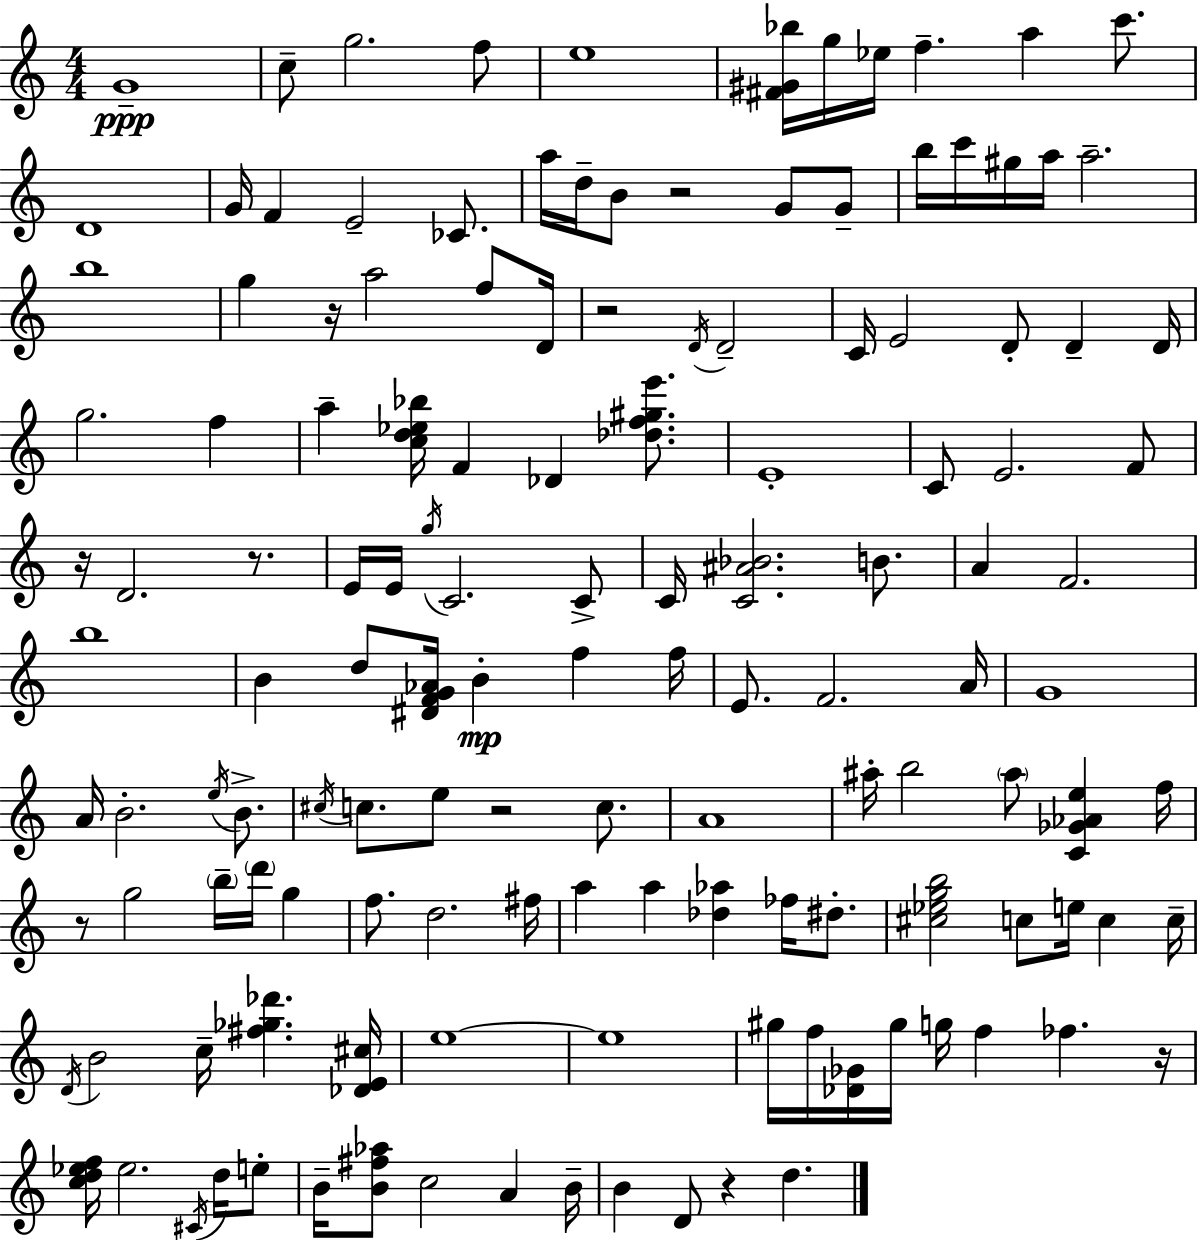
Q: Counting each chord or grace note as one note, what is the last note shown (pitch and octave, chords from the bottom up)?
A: D5